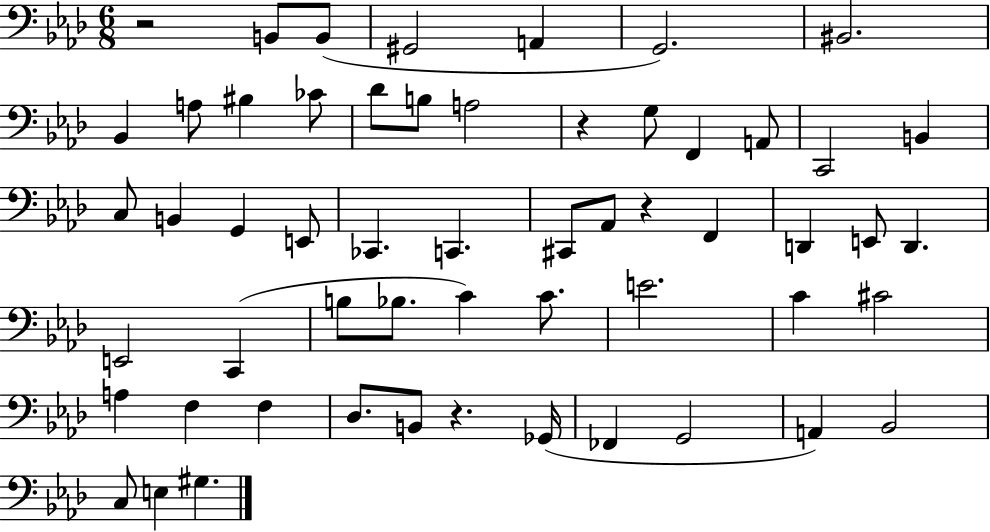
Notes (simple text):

R/h B2/e B2/e G#2/h A2/q G2/h. B#2/h. Bb2/q A3/e B#3/q Cb4/e Db4/e B3/e A3/h R/q G3/e F2/q A2/e C2/h B2/q C3/e B2/q G2/q E2/e Cb2/q. C2/q. C#2/e Ab2/e R/q F2/q D2/q E2/e D2/q. E2/h C2/q B3/e Bb3/e. C4/q C4/e. E4/h. C4/q C#4/h A3/q F3/q F3/q Db3/e. B2/e R/q. Gb2/s Fb2/q G2/h A2/q Bb2/h C3/e E3/q G#3/q.